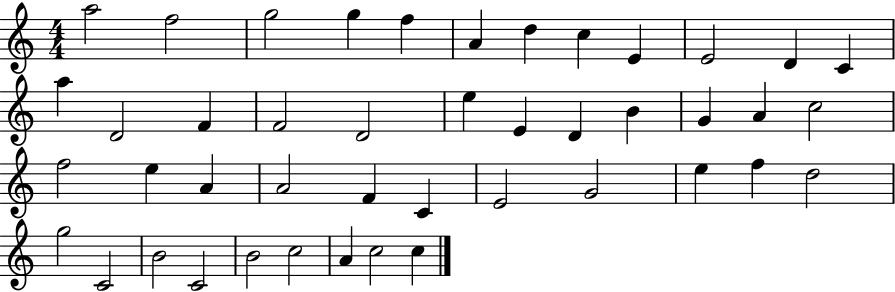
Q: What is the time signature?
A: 4/4